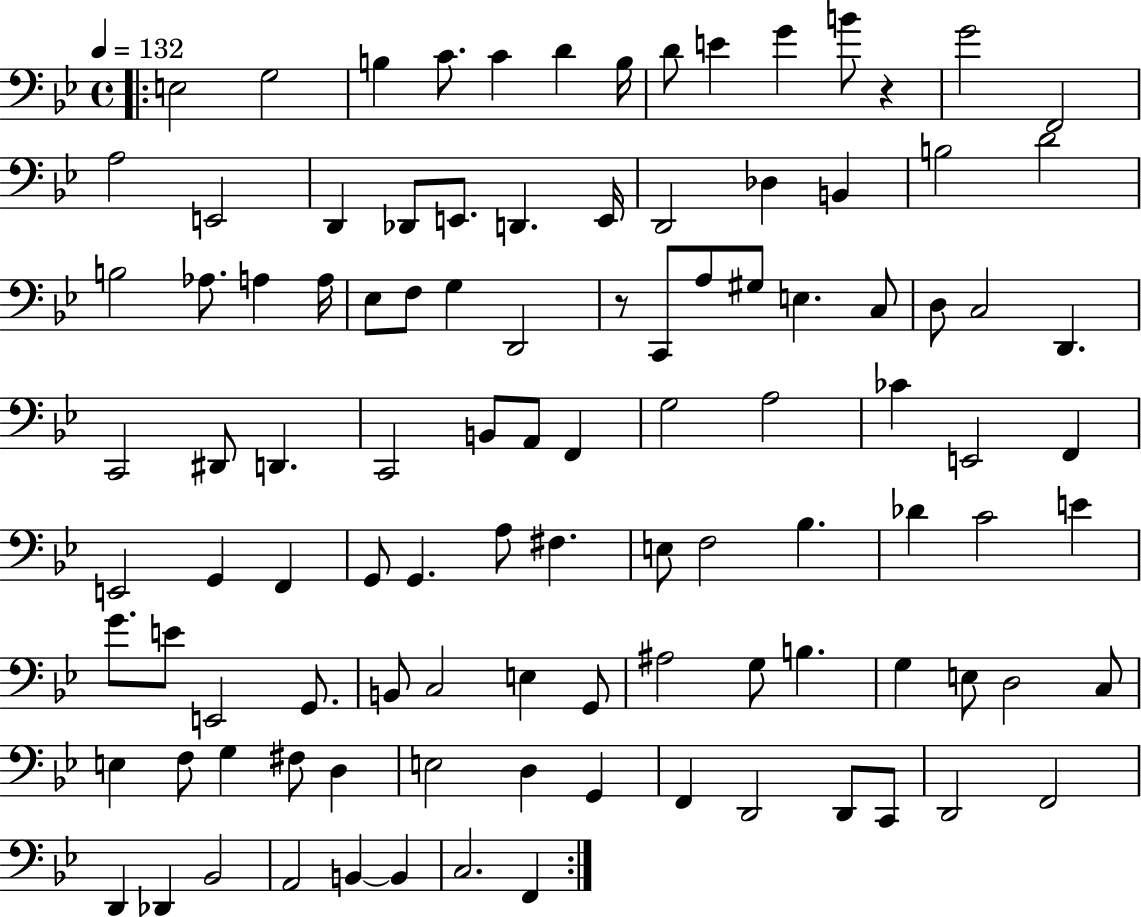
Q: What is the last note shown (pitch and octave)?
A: F2